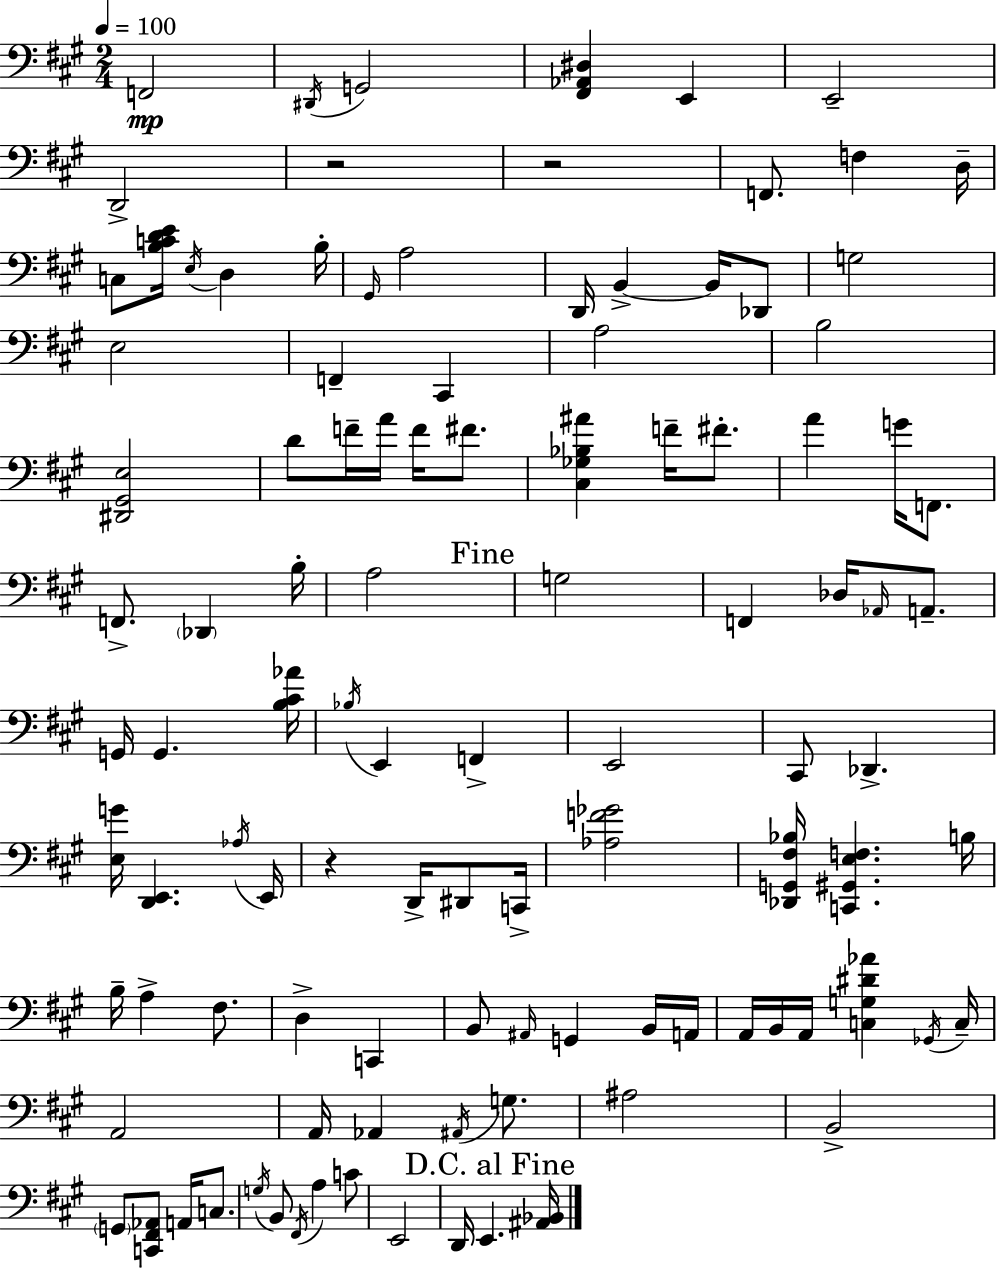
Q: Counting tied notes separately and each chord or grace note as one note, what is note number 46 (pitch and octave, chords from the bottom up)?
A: Db3